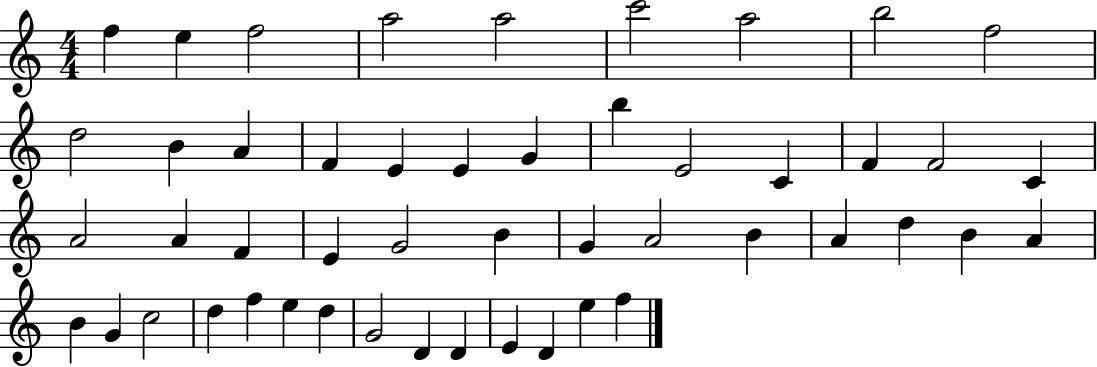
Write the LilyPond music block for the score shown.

{
  \clef treble
  \numericTimeSignature
  \time 4/4
  \key c \major
  f''4 e''4 f''2 | a''2 a''2 | c'''2 a''2 | b''2 f''2 | \break d''2 b'4 a'4 | f'4 e'4 e'4 g'4 | b''4 e'2 c'4 | f'4 f'2 c'4 | \break a'2 a'4 f'4 | e'4 g'2 b'4 | g'4 a'2 b'4 | a'4 d''4 b'4 a'4 | \break b'4 g'4 c''2 | d''4 f''4 e''4 d''4 | g'2 d'4 d'4 | e'4 d'4 e''4 f''4 | \break \bar "|."
}